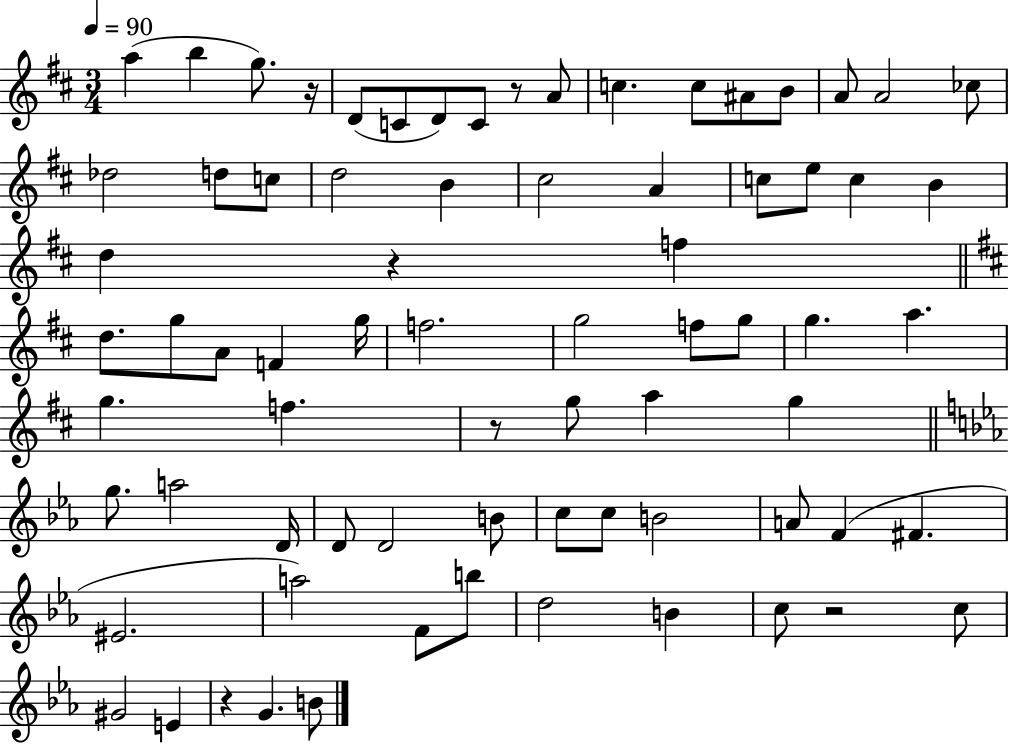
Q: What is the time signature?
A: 3/4